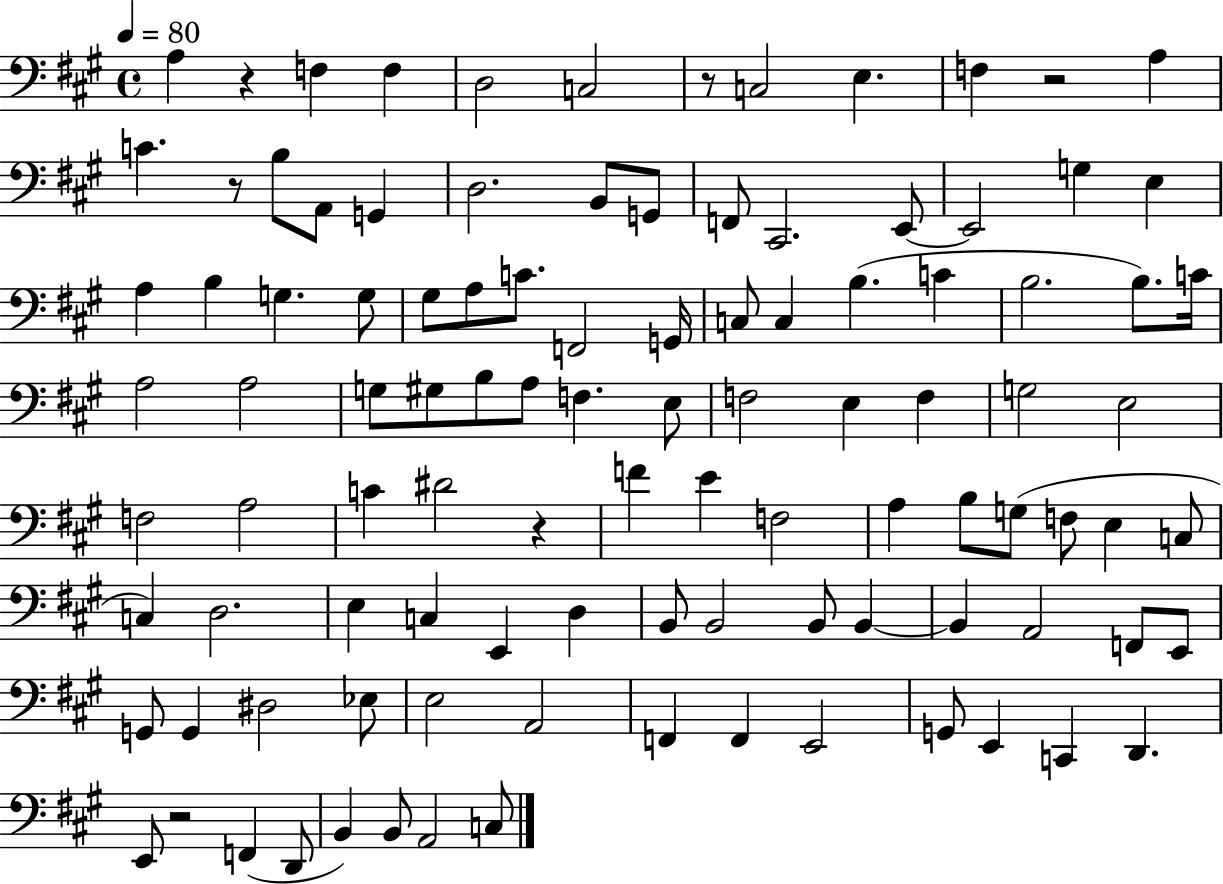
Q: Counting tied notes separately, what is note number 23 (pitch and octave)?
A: A3